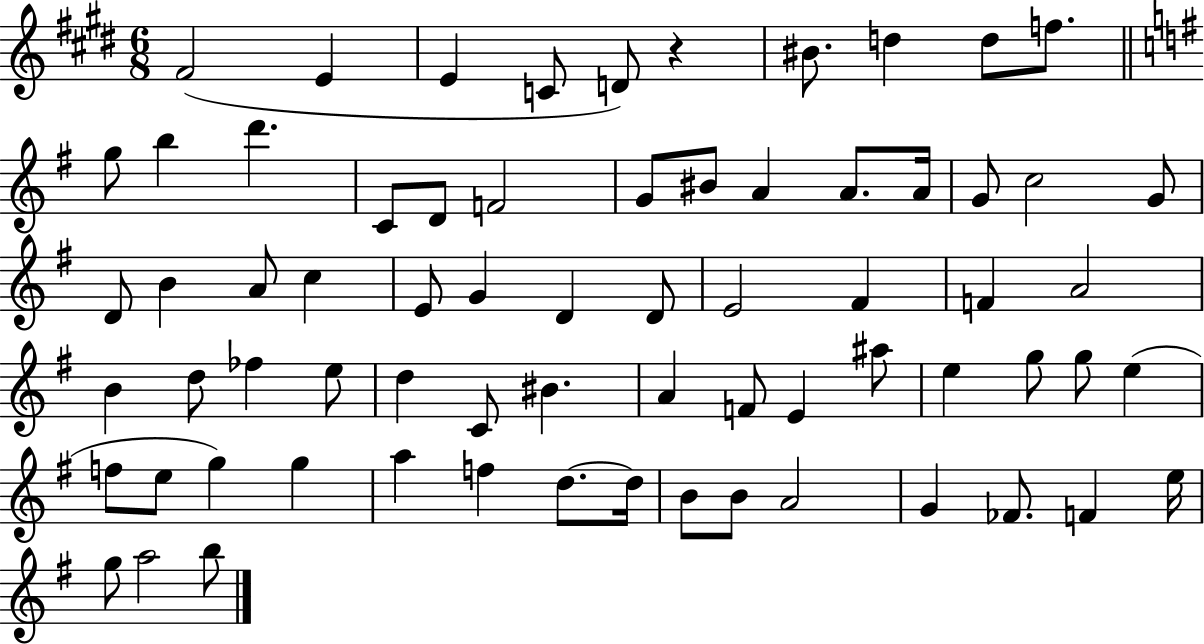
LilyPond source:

{
  \clef treble
  \numericTimeSignature
  \time 6/8
  \key e \major
  fis'2( e'4 | e'4 c'8 d'8) r4 | bis'8. d''4 d''8 f''8. | \bar "||" \break \key g \major g''8 b''4 d'''4. | c'8 d'8 f'2 | g'8 bis'8 a'4 a'8. a'16 | g'8 c''2 g'8 | \break d'8 b'4 a'8 c''4 | e'8 g'4 d'4 d'8 | e'2 fis'4 | f'4 a'2 | \break b'4 d''8 fes''4 e''8 | d''4 c'8 bis'4. | a'4 f'8 e'4 ais''8 | e''4 g''8 g''8 e''4( | \break f''8 e''8 g''4) g''4 | a''4 f''4 d''8.~ d''16 | b'8 b'8 a'2 | g'4 fes'8. f'4 e''16 | \break g''8 a''2 b''8 | \bar "|."
}